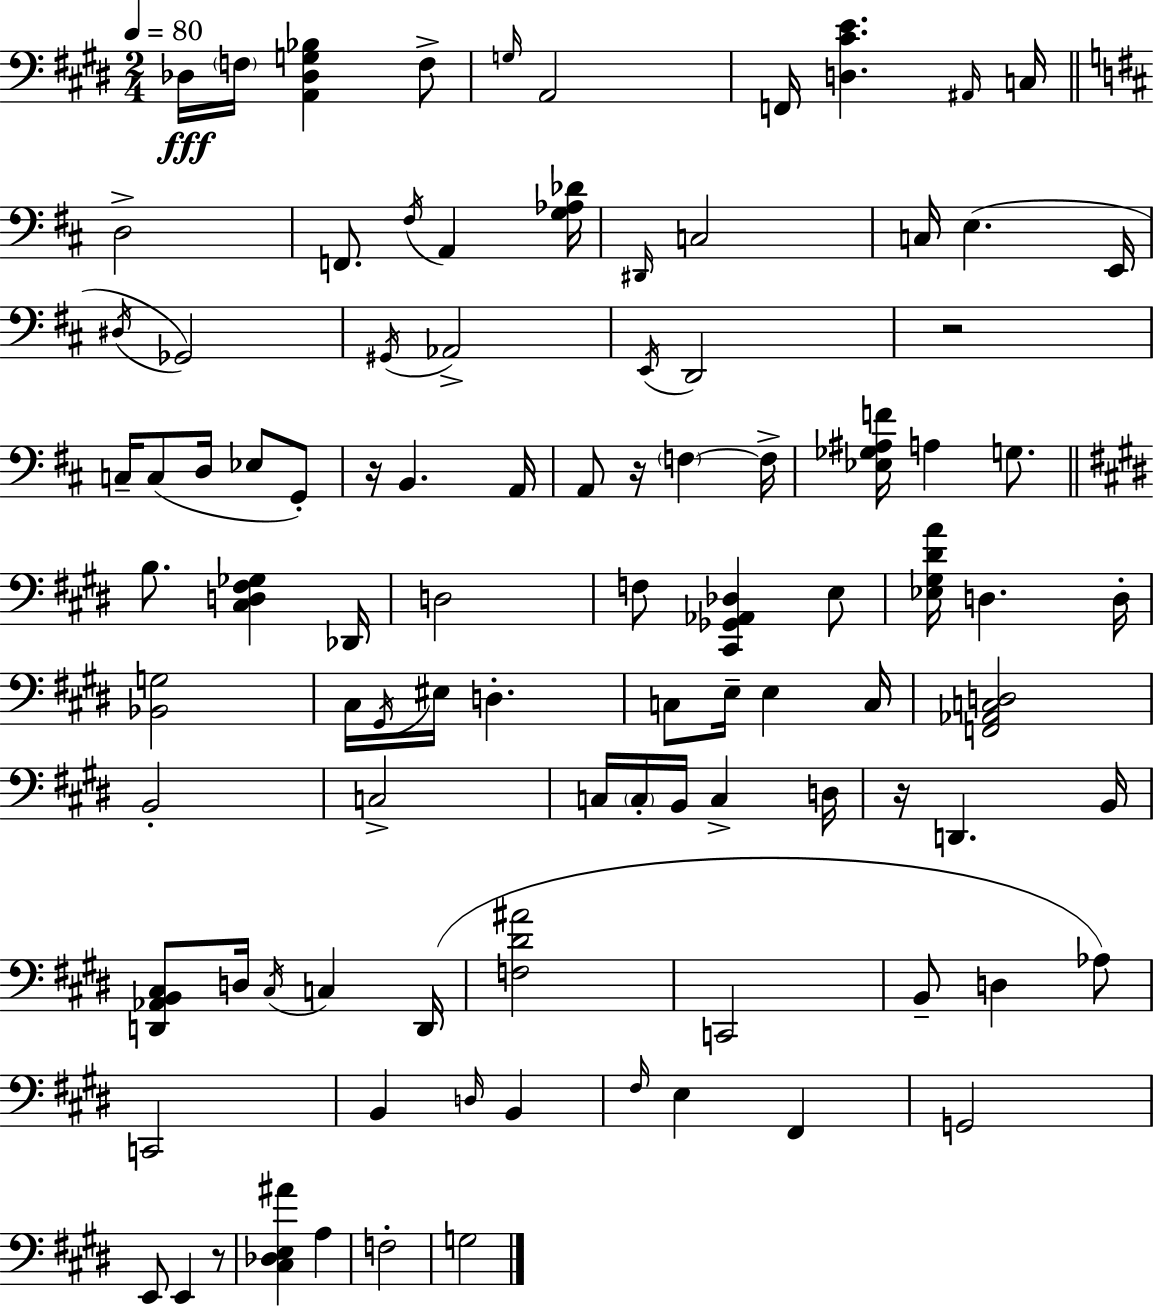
Db3/s F3/s [A2,Db3,G3,Bb3]/q F3/e {G3/s} A2/h F2/s [D3,C#4,E4]/q. {A#2/s} C3/s D3/h F2/e. {F#3/s} A2/q [G3,Ab3,Db4]/s {D#2/s} C3/h C3/s E3/q. E2/s {D#3/s} Gb2/h {G#2/s} Ab2/h {E2/s} D2/h R/h C3/s C3/e D3/s Eb3/e G2/e R/s B2/q. A2/s A2/e R/s F3/q F3/s [Eb3,Gb3,A#3,F4]/s A3/q G3/e. B3/e. [C#3,D3,F#3,Gb3]/q Db2/s D3/h F3/e [C#2,Gb2,Ab2,Db3]/q E3/e [Eb3,G#3,D#4,A4]/s D3/q. D3/s [Bb2,G3]/h C#3/s {G#2/s} E#3/s D3/q. C3/e E3/s E3/q C3/s [F2,Ab2,C3,D3]/h B2/h C3/h C3/s C3/s B2/s C3/q D3/s R/s D2/q. B2/s [D2,Ab2,B2,C#3]/e D3/s {C#3/s} C3/q D2/s [F3,D#4,A#4]/h C2/h B2/e D3/q Ab3/e C2/h B2/q {D3/s} B2/q {F#3/s} E3/q F#2/q G2/h E2/e E2/q R/e [C#3,Db3,E3,A#4]/q A3/q F3/h G3/h